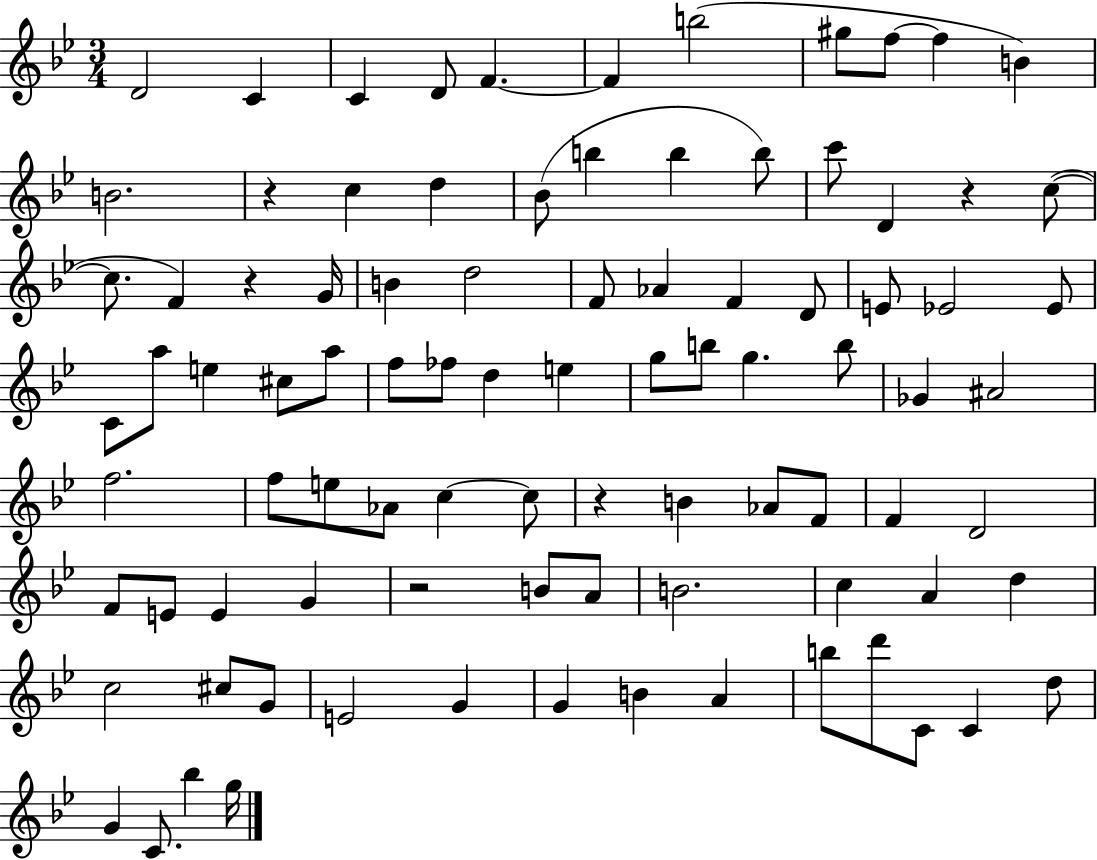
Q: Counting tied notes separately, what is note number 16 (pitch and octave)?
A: B5